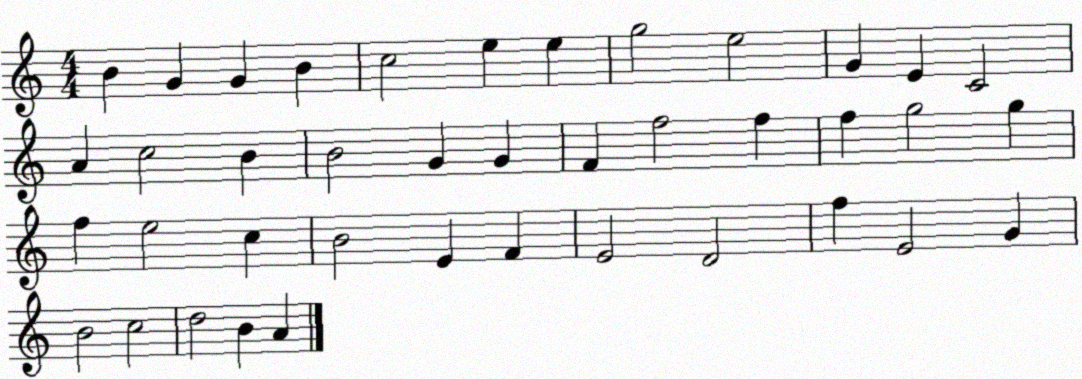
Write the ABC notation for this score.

X:1
T:
M:4/4
L:1/8
K:C
B2 G2 G2 B2 | c4 e2 e2 | g4 e4 | G2 E2 C4 |
A2 c4 B2 | B4 G2 G2 | F2 f4 f2 | f2 g4 g2 |
f2 e4 c2 | B4 E2 F2 | E4 D4 | f2 E4 G2 |
B4 c4 | d4 B2 A2 |]